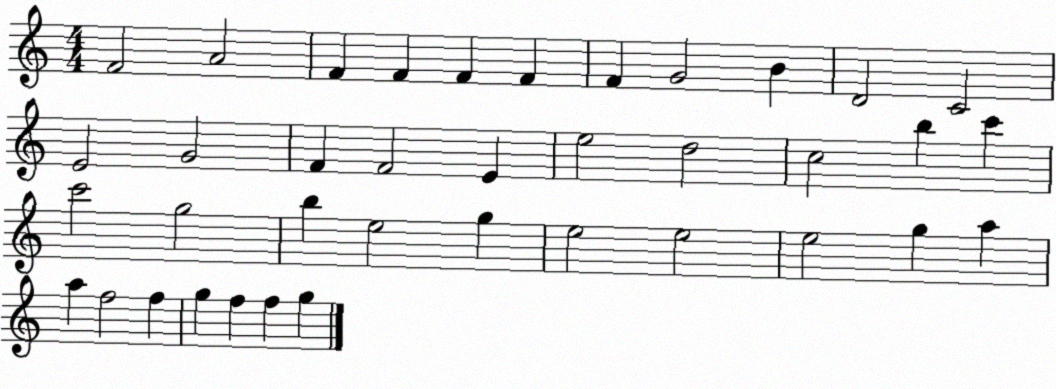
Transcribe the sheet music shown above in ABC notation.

X:1
T:
M:4/4
L:1/8
K:C
F4 A4 | F2 F2 F2 F2 | F2 G4 B2 | D4 C4 |
E4 G4 | F2 F4 E2 | e4 d4 | c4 b2 c'2 |
c'4 g4 | b2 e4 g2 | e4 e4 | e4 g2 a2 |
a2 f4 f2 | g2 f2 f2 g2 |]